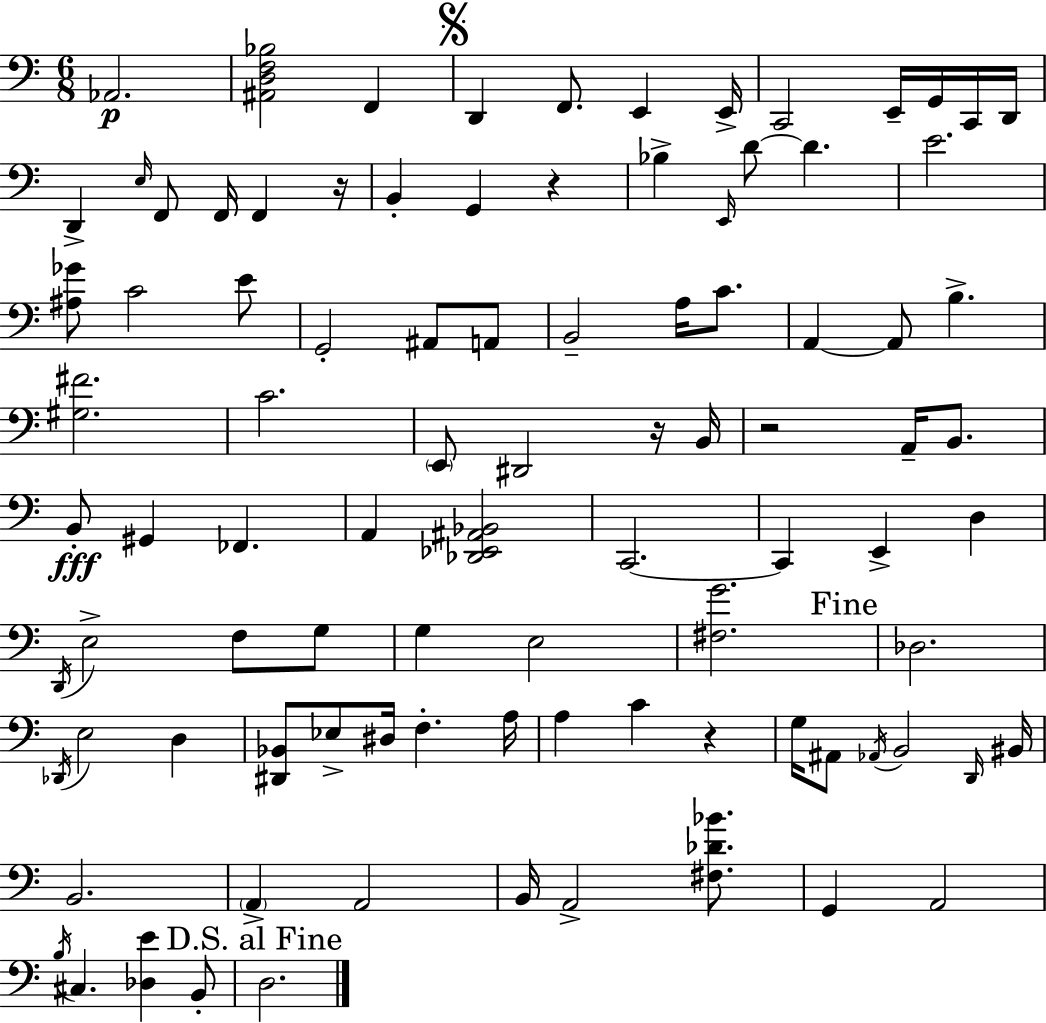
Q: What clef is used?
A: bass